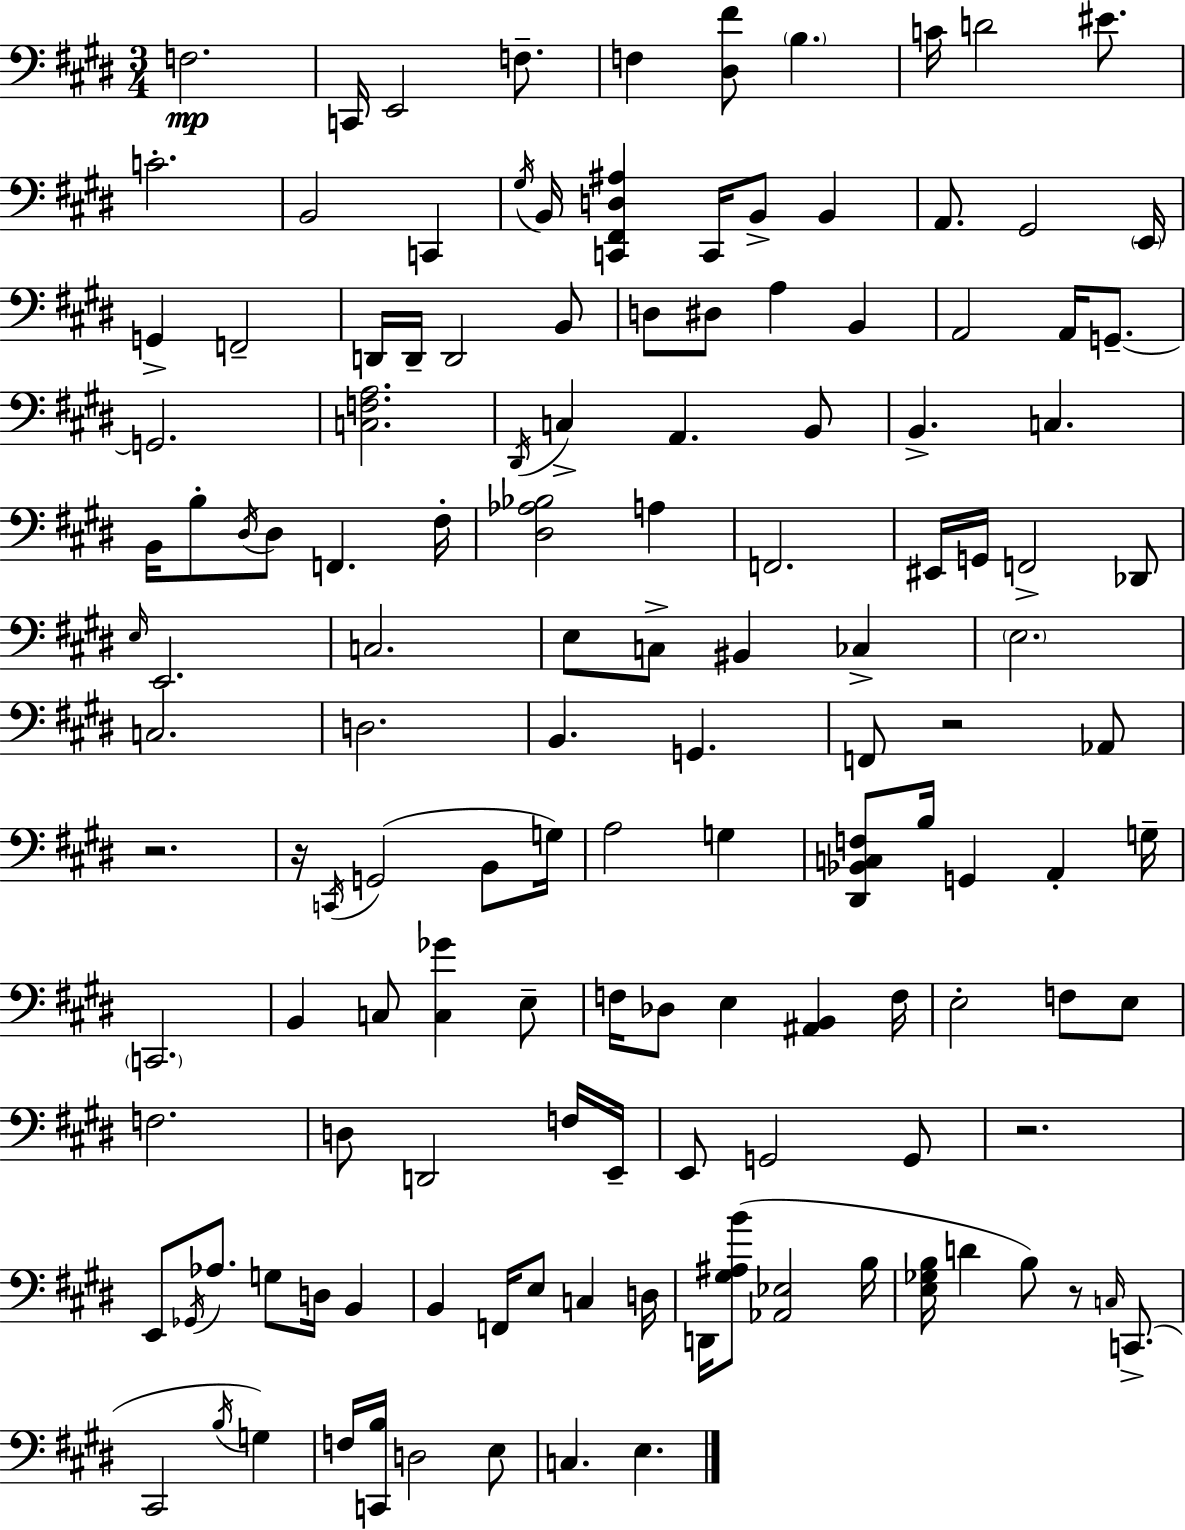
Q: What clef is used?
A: bass